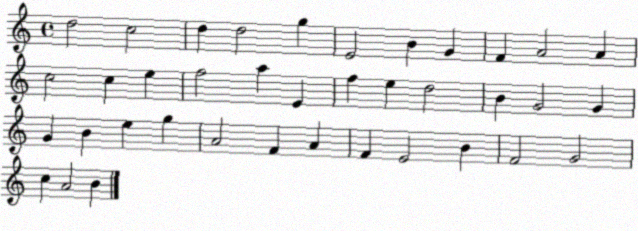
X:1
T:
M:C
L:1/8
K:C
d4 c4 | d2 d4 g2 | E4 B2 G2 | F2 A4 A2 |
c4 c2 e2 | f4 a2 E2 | f2 e2 d4 | B2 G4 G2 |
G2 B2 e2 g2 | A4 F2 A2 | F2 E4 B2 | F4 G4 |
c2 A4 B2 |]